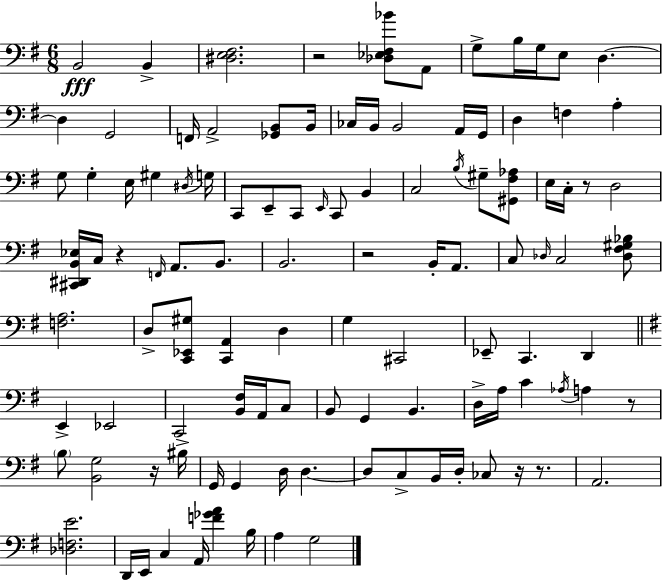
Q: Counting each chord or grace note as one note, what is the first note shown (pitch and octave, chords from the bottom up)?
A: B2